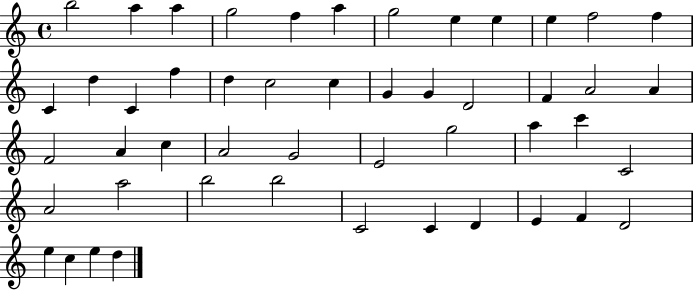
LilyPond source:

{
  \clef treble
  \time 4/4
  \defaultTimeSignature
  \key c \major
  b''2 a''4 a''4 | g''2 f''4 a''4 | g''2 e''4 e''4 | e''4 f''2 f''4 | \break c'4 d''4 c'4 f''4 | d''4 c''2 c''4 | g'4 g'4 d'2 | f'4 a'2 a'4 | \break f'2 a'4 c''4 | a'2 g'2 | e'2 g''2 | a''4 c'''4 c'2 | \break a'2 a''2 | b''2 b''2 | c'2 c'4 d'4 | e'4 f'4 d'2 | \break e''4 c''4 e''4 d''4 | \bar "|."
}